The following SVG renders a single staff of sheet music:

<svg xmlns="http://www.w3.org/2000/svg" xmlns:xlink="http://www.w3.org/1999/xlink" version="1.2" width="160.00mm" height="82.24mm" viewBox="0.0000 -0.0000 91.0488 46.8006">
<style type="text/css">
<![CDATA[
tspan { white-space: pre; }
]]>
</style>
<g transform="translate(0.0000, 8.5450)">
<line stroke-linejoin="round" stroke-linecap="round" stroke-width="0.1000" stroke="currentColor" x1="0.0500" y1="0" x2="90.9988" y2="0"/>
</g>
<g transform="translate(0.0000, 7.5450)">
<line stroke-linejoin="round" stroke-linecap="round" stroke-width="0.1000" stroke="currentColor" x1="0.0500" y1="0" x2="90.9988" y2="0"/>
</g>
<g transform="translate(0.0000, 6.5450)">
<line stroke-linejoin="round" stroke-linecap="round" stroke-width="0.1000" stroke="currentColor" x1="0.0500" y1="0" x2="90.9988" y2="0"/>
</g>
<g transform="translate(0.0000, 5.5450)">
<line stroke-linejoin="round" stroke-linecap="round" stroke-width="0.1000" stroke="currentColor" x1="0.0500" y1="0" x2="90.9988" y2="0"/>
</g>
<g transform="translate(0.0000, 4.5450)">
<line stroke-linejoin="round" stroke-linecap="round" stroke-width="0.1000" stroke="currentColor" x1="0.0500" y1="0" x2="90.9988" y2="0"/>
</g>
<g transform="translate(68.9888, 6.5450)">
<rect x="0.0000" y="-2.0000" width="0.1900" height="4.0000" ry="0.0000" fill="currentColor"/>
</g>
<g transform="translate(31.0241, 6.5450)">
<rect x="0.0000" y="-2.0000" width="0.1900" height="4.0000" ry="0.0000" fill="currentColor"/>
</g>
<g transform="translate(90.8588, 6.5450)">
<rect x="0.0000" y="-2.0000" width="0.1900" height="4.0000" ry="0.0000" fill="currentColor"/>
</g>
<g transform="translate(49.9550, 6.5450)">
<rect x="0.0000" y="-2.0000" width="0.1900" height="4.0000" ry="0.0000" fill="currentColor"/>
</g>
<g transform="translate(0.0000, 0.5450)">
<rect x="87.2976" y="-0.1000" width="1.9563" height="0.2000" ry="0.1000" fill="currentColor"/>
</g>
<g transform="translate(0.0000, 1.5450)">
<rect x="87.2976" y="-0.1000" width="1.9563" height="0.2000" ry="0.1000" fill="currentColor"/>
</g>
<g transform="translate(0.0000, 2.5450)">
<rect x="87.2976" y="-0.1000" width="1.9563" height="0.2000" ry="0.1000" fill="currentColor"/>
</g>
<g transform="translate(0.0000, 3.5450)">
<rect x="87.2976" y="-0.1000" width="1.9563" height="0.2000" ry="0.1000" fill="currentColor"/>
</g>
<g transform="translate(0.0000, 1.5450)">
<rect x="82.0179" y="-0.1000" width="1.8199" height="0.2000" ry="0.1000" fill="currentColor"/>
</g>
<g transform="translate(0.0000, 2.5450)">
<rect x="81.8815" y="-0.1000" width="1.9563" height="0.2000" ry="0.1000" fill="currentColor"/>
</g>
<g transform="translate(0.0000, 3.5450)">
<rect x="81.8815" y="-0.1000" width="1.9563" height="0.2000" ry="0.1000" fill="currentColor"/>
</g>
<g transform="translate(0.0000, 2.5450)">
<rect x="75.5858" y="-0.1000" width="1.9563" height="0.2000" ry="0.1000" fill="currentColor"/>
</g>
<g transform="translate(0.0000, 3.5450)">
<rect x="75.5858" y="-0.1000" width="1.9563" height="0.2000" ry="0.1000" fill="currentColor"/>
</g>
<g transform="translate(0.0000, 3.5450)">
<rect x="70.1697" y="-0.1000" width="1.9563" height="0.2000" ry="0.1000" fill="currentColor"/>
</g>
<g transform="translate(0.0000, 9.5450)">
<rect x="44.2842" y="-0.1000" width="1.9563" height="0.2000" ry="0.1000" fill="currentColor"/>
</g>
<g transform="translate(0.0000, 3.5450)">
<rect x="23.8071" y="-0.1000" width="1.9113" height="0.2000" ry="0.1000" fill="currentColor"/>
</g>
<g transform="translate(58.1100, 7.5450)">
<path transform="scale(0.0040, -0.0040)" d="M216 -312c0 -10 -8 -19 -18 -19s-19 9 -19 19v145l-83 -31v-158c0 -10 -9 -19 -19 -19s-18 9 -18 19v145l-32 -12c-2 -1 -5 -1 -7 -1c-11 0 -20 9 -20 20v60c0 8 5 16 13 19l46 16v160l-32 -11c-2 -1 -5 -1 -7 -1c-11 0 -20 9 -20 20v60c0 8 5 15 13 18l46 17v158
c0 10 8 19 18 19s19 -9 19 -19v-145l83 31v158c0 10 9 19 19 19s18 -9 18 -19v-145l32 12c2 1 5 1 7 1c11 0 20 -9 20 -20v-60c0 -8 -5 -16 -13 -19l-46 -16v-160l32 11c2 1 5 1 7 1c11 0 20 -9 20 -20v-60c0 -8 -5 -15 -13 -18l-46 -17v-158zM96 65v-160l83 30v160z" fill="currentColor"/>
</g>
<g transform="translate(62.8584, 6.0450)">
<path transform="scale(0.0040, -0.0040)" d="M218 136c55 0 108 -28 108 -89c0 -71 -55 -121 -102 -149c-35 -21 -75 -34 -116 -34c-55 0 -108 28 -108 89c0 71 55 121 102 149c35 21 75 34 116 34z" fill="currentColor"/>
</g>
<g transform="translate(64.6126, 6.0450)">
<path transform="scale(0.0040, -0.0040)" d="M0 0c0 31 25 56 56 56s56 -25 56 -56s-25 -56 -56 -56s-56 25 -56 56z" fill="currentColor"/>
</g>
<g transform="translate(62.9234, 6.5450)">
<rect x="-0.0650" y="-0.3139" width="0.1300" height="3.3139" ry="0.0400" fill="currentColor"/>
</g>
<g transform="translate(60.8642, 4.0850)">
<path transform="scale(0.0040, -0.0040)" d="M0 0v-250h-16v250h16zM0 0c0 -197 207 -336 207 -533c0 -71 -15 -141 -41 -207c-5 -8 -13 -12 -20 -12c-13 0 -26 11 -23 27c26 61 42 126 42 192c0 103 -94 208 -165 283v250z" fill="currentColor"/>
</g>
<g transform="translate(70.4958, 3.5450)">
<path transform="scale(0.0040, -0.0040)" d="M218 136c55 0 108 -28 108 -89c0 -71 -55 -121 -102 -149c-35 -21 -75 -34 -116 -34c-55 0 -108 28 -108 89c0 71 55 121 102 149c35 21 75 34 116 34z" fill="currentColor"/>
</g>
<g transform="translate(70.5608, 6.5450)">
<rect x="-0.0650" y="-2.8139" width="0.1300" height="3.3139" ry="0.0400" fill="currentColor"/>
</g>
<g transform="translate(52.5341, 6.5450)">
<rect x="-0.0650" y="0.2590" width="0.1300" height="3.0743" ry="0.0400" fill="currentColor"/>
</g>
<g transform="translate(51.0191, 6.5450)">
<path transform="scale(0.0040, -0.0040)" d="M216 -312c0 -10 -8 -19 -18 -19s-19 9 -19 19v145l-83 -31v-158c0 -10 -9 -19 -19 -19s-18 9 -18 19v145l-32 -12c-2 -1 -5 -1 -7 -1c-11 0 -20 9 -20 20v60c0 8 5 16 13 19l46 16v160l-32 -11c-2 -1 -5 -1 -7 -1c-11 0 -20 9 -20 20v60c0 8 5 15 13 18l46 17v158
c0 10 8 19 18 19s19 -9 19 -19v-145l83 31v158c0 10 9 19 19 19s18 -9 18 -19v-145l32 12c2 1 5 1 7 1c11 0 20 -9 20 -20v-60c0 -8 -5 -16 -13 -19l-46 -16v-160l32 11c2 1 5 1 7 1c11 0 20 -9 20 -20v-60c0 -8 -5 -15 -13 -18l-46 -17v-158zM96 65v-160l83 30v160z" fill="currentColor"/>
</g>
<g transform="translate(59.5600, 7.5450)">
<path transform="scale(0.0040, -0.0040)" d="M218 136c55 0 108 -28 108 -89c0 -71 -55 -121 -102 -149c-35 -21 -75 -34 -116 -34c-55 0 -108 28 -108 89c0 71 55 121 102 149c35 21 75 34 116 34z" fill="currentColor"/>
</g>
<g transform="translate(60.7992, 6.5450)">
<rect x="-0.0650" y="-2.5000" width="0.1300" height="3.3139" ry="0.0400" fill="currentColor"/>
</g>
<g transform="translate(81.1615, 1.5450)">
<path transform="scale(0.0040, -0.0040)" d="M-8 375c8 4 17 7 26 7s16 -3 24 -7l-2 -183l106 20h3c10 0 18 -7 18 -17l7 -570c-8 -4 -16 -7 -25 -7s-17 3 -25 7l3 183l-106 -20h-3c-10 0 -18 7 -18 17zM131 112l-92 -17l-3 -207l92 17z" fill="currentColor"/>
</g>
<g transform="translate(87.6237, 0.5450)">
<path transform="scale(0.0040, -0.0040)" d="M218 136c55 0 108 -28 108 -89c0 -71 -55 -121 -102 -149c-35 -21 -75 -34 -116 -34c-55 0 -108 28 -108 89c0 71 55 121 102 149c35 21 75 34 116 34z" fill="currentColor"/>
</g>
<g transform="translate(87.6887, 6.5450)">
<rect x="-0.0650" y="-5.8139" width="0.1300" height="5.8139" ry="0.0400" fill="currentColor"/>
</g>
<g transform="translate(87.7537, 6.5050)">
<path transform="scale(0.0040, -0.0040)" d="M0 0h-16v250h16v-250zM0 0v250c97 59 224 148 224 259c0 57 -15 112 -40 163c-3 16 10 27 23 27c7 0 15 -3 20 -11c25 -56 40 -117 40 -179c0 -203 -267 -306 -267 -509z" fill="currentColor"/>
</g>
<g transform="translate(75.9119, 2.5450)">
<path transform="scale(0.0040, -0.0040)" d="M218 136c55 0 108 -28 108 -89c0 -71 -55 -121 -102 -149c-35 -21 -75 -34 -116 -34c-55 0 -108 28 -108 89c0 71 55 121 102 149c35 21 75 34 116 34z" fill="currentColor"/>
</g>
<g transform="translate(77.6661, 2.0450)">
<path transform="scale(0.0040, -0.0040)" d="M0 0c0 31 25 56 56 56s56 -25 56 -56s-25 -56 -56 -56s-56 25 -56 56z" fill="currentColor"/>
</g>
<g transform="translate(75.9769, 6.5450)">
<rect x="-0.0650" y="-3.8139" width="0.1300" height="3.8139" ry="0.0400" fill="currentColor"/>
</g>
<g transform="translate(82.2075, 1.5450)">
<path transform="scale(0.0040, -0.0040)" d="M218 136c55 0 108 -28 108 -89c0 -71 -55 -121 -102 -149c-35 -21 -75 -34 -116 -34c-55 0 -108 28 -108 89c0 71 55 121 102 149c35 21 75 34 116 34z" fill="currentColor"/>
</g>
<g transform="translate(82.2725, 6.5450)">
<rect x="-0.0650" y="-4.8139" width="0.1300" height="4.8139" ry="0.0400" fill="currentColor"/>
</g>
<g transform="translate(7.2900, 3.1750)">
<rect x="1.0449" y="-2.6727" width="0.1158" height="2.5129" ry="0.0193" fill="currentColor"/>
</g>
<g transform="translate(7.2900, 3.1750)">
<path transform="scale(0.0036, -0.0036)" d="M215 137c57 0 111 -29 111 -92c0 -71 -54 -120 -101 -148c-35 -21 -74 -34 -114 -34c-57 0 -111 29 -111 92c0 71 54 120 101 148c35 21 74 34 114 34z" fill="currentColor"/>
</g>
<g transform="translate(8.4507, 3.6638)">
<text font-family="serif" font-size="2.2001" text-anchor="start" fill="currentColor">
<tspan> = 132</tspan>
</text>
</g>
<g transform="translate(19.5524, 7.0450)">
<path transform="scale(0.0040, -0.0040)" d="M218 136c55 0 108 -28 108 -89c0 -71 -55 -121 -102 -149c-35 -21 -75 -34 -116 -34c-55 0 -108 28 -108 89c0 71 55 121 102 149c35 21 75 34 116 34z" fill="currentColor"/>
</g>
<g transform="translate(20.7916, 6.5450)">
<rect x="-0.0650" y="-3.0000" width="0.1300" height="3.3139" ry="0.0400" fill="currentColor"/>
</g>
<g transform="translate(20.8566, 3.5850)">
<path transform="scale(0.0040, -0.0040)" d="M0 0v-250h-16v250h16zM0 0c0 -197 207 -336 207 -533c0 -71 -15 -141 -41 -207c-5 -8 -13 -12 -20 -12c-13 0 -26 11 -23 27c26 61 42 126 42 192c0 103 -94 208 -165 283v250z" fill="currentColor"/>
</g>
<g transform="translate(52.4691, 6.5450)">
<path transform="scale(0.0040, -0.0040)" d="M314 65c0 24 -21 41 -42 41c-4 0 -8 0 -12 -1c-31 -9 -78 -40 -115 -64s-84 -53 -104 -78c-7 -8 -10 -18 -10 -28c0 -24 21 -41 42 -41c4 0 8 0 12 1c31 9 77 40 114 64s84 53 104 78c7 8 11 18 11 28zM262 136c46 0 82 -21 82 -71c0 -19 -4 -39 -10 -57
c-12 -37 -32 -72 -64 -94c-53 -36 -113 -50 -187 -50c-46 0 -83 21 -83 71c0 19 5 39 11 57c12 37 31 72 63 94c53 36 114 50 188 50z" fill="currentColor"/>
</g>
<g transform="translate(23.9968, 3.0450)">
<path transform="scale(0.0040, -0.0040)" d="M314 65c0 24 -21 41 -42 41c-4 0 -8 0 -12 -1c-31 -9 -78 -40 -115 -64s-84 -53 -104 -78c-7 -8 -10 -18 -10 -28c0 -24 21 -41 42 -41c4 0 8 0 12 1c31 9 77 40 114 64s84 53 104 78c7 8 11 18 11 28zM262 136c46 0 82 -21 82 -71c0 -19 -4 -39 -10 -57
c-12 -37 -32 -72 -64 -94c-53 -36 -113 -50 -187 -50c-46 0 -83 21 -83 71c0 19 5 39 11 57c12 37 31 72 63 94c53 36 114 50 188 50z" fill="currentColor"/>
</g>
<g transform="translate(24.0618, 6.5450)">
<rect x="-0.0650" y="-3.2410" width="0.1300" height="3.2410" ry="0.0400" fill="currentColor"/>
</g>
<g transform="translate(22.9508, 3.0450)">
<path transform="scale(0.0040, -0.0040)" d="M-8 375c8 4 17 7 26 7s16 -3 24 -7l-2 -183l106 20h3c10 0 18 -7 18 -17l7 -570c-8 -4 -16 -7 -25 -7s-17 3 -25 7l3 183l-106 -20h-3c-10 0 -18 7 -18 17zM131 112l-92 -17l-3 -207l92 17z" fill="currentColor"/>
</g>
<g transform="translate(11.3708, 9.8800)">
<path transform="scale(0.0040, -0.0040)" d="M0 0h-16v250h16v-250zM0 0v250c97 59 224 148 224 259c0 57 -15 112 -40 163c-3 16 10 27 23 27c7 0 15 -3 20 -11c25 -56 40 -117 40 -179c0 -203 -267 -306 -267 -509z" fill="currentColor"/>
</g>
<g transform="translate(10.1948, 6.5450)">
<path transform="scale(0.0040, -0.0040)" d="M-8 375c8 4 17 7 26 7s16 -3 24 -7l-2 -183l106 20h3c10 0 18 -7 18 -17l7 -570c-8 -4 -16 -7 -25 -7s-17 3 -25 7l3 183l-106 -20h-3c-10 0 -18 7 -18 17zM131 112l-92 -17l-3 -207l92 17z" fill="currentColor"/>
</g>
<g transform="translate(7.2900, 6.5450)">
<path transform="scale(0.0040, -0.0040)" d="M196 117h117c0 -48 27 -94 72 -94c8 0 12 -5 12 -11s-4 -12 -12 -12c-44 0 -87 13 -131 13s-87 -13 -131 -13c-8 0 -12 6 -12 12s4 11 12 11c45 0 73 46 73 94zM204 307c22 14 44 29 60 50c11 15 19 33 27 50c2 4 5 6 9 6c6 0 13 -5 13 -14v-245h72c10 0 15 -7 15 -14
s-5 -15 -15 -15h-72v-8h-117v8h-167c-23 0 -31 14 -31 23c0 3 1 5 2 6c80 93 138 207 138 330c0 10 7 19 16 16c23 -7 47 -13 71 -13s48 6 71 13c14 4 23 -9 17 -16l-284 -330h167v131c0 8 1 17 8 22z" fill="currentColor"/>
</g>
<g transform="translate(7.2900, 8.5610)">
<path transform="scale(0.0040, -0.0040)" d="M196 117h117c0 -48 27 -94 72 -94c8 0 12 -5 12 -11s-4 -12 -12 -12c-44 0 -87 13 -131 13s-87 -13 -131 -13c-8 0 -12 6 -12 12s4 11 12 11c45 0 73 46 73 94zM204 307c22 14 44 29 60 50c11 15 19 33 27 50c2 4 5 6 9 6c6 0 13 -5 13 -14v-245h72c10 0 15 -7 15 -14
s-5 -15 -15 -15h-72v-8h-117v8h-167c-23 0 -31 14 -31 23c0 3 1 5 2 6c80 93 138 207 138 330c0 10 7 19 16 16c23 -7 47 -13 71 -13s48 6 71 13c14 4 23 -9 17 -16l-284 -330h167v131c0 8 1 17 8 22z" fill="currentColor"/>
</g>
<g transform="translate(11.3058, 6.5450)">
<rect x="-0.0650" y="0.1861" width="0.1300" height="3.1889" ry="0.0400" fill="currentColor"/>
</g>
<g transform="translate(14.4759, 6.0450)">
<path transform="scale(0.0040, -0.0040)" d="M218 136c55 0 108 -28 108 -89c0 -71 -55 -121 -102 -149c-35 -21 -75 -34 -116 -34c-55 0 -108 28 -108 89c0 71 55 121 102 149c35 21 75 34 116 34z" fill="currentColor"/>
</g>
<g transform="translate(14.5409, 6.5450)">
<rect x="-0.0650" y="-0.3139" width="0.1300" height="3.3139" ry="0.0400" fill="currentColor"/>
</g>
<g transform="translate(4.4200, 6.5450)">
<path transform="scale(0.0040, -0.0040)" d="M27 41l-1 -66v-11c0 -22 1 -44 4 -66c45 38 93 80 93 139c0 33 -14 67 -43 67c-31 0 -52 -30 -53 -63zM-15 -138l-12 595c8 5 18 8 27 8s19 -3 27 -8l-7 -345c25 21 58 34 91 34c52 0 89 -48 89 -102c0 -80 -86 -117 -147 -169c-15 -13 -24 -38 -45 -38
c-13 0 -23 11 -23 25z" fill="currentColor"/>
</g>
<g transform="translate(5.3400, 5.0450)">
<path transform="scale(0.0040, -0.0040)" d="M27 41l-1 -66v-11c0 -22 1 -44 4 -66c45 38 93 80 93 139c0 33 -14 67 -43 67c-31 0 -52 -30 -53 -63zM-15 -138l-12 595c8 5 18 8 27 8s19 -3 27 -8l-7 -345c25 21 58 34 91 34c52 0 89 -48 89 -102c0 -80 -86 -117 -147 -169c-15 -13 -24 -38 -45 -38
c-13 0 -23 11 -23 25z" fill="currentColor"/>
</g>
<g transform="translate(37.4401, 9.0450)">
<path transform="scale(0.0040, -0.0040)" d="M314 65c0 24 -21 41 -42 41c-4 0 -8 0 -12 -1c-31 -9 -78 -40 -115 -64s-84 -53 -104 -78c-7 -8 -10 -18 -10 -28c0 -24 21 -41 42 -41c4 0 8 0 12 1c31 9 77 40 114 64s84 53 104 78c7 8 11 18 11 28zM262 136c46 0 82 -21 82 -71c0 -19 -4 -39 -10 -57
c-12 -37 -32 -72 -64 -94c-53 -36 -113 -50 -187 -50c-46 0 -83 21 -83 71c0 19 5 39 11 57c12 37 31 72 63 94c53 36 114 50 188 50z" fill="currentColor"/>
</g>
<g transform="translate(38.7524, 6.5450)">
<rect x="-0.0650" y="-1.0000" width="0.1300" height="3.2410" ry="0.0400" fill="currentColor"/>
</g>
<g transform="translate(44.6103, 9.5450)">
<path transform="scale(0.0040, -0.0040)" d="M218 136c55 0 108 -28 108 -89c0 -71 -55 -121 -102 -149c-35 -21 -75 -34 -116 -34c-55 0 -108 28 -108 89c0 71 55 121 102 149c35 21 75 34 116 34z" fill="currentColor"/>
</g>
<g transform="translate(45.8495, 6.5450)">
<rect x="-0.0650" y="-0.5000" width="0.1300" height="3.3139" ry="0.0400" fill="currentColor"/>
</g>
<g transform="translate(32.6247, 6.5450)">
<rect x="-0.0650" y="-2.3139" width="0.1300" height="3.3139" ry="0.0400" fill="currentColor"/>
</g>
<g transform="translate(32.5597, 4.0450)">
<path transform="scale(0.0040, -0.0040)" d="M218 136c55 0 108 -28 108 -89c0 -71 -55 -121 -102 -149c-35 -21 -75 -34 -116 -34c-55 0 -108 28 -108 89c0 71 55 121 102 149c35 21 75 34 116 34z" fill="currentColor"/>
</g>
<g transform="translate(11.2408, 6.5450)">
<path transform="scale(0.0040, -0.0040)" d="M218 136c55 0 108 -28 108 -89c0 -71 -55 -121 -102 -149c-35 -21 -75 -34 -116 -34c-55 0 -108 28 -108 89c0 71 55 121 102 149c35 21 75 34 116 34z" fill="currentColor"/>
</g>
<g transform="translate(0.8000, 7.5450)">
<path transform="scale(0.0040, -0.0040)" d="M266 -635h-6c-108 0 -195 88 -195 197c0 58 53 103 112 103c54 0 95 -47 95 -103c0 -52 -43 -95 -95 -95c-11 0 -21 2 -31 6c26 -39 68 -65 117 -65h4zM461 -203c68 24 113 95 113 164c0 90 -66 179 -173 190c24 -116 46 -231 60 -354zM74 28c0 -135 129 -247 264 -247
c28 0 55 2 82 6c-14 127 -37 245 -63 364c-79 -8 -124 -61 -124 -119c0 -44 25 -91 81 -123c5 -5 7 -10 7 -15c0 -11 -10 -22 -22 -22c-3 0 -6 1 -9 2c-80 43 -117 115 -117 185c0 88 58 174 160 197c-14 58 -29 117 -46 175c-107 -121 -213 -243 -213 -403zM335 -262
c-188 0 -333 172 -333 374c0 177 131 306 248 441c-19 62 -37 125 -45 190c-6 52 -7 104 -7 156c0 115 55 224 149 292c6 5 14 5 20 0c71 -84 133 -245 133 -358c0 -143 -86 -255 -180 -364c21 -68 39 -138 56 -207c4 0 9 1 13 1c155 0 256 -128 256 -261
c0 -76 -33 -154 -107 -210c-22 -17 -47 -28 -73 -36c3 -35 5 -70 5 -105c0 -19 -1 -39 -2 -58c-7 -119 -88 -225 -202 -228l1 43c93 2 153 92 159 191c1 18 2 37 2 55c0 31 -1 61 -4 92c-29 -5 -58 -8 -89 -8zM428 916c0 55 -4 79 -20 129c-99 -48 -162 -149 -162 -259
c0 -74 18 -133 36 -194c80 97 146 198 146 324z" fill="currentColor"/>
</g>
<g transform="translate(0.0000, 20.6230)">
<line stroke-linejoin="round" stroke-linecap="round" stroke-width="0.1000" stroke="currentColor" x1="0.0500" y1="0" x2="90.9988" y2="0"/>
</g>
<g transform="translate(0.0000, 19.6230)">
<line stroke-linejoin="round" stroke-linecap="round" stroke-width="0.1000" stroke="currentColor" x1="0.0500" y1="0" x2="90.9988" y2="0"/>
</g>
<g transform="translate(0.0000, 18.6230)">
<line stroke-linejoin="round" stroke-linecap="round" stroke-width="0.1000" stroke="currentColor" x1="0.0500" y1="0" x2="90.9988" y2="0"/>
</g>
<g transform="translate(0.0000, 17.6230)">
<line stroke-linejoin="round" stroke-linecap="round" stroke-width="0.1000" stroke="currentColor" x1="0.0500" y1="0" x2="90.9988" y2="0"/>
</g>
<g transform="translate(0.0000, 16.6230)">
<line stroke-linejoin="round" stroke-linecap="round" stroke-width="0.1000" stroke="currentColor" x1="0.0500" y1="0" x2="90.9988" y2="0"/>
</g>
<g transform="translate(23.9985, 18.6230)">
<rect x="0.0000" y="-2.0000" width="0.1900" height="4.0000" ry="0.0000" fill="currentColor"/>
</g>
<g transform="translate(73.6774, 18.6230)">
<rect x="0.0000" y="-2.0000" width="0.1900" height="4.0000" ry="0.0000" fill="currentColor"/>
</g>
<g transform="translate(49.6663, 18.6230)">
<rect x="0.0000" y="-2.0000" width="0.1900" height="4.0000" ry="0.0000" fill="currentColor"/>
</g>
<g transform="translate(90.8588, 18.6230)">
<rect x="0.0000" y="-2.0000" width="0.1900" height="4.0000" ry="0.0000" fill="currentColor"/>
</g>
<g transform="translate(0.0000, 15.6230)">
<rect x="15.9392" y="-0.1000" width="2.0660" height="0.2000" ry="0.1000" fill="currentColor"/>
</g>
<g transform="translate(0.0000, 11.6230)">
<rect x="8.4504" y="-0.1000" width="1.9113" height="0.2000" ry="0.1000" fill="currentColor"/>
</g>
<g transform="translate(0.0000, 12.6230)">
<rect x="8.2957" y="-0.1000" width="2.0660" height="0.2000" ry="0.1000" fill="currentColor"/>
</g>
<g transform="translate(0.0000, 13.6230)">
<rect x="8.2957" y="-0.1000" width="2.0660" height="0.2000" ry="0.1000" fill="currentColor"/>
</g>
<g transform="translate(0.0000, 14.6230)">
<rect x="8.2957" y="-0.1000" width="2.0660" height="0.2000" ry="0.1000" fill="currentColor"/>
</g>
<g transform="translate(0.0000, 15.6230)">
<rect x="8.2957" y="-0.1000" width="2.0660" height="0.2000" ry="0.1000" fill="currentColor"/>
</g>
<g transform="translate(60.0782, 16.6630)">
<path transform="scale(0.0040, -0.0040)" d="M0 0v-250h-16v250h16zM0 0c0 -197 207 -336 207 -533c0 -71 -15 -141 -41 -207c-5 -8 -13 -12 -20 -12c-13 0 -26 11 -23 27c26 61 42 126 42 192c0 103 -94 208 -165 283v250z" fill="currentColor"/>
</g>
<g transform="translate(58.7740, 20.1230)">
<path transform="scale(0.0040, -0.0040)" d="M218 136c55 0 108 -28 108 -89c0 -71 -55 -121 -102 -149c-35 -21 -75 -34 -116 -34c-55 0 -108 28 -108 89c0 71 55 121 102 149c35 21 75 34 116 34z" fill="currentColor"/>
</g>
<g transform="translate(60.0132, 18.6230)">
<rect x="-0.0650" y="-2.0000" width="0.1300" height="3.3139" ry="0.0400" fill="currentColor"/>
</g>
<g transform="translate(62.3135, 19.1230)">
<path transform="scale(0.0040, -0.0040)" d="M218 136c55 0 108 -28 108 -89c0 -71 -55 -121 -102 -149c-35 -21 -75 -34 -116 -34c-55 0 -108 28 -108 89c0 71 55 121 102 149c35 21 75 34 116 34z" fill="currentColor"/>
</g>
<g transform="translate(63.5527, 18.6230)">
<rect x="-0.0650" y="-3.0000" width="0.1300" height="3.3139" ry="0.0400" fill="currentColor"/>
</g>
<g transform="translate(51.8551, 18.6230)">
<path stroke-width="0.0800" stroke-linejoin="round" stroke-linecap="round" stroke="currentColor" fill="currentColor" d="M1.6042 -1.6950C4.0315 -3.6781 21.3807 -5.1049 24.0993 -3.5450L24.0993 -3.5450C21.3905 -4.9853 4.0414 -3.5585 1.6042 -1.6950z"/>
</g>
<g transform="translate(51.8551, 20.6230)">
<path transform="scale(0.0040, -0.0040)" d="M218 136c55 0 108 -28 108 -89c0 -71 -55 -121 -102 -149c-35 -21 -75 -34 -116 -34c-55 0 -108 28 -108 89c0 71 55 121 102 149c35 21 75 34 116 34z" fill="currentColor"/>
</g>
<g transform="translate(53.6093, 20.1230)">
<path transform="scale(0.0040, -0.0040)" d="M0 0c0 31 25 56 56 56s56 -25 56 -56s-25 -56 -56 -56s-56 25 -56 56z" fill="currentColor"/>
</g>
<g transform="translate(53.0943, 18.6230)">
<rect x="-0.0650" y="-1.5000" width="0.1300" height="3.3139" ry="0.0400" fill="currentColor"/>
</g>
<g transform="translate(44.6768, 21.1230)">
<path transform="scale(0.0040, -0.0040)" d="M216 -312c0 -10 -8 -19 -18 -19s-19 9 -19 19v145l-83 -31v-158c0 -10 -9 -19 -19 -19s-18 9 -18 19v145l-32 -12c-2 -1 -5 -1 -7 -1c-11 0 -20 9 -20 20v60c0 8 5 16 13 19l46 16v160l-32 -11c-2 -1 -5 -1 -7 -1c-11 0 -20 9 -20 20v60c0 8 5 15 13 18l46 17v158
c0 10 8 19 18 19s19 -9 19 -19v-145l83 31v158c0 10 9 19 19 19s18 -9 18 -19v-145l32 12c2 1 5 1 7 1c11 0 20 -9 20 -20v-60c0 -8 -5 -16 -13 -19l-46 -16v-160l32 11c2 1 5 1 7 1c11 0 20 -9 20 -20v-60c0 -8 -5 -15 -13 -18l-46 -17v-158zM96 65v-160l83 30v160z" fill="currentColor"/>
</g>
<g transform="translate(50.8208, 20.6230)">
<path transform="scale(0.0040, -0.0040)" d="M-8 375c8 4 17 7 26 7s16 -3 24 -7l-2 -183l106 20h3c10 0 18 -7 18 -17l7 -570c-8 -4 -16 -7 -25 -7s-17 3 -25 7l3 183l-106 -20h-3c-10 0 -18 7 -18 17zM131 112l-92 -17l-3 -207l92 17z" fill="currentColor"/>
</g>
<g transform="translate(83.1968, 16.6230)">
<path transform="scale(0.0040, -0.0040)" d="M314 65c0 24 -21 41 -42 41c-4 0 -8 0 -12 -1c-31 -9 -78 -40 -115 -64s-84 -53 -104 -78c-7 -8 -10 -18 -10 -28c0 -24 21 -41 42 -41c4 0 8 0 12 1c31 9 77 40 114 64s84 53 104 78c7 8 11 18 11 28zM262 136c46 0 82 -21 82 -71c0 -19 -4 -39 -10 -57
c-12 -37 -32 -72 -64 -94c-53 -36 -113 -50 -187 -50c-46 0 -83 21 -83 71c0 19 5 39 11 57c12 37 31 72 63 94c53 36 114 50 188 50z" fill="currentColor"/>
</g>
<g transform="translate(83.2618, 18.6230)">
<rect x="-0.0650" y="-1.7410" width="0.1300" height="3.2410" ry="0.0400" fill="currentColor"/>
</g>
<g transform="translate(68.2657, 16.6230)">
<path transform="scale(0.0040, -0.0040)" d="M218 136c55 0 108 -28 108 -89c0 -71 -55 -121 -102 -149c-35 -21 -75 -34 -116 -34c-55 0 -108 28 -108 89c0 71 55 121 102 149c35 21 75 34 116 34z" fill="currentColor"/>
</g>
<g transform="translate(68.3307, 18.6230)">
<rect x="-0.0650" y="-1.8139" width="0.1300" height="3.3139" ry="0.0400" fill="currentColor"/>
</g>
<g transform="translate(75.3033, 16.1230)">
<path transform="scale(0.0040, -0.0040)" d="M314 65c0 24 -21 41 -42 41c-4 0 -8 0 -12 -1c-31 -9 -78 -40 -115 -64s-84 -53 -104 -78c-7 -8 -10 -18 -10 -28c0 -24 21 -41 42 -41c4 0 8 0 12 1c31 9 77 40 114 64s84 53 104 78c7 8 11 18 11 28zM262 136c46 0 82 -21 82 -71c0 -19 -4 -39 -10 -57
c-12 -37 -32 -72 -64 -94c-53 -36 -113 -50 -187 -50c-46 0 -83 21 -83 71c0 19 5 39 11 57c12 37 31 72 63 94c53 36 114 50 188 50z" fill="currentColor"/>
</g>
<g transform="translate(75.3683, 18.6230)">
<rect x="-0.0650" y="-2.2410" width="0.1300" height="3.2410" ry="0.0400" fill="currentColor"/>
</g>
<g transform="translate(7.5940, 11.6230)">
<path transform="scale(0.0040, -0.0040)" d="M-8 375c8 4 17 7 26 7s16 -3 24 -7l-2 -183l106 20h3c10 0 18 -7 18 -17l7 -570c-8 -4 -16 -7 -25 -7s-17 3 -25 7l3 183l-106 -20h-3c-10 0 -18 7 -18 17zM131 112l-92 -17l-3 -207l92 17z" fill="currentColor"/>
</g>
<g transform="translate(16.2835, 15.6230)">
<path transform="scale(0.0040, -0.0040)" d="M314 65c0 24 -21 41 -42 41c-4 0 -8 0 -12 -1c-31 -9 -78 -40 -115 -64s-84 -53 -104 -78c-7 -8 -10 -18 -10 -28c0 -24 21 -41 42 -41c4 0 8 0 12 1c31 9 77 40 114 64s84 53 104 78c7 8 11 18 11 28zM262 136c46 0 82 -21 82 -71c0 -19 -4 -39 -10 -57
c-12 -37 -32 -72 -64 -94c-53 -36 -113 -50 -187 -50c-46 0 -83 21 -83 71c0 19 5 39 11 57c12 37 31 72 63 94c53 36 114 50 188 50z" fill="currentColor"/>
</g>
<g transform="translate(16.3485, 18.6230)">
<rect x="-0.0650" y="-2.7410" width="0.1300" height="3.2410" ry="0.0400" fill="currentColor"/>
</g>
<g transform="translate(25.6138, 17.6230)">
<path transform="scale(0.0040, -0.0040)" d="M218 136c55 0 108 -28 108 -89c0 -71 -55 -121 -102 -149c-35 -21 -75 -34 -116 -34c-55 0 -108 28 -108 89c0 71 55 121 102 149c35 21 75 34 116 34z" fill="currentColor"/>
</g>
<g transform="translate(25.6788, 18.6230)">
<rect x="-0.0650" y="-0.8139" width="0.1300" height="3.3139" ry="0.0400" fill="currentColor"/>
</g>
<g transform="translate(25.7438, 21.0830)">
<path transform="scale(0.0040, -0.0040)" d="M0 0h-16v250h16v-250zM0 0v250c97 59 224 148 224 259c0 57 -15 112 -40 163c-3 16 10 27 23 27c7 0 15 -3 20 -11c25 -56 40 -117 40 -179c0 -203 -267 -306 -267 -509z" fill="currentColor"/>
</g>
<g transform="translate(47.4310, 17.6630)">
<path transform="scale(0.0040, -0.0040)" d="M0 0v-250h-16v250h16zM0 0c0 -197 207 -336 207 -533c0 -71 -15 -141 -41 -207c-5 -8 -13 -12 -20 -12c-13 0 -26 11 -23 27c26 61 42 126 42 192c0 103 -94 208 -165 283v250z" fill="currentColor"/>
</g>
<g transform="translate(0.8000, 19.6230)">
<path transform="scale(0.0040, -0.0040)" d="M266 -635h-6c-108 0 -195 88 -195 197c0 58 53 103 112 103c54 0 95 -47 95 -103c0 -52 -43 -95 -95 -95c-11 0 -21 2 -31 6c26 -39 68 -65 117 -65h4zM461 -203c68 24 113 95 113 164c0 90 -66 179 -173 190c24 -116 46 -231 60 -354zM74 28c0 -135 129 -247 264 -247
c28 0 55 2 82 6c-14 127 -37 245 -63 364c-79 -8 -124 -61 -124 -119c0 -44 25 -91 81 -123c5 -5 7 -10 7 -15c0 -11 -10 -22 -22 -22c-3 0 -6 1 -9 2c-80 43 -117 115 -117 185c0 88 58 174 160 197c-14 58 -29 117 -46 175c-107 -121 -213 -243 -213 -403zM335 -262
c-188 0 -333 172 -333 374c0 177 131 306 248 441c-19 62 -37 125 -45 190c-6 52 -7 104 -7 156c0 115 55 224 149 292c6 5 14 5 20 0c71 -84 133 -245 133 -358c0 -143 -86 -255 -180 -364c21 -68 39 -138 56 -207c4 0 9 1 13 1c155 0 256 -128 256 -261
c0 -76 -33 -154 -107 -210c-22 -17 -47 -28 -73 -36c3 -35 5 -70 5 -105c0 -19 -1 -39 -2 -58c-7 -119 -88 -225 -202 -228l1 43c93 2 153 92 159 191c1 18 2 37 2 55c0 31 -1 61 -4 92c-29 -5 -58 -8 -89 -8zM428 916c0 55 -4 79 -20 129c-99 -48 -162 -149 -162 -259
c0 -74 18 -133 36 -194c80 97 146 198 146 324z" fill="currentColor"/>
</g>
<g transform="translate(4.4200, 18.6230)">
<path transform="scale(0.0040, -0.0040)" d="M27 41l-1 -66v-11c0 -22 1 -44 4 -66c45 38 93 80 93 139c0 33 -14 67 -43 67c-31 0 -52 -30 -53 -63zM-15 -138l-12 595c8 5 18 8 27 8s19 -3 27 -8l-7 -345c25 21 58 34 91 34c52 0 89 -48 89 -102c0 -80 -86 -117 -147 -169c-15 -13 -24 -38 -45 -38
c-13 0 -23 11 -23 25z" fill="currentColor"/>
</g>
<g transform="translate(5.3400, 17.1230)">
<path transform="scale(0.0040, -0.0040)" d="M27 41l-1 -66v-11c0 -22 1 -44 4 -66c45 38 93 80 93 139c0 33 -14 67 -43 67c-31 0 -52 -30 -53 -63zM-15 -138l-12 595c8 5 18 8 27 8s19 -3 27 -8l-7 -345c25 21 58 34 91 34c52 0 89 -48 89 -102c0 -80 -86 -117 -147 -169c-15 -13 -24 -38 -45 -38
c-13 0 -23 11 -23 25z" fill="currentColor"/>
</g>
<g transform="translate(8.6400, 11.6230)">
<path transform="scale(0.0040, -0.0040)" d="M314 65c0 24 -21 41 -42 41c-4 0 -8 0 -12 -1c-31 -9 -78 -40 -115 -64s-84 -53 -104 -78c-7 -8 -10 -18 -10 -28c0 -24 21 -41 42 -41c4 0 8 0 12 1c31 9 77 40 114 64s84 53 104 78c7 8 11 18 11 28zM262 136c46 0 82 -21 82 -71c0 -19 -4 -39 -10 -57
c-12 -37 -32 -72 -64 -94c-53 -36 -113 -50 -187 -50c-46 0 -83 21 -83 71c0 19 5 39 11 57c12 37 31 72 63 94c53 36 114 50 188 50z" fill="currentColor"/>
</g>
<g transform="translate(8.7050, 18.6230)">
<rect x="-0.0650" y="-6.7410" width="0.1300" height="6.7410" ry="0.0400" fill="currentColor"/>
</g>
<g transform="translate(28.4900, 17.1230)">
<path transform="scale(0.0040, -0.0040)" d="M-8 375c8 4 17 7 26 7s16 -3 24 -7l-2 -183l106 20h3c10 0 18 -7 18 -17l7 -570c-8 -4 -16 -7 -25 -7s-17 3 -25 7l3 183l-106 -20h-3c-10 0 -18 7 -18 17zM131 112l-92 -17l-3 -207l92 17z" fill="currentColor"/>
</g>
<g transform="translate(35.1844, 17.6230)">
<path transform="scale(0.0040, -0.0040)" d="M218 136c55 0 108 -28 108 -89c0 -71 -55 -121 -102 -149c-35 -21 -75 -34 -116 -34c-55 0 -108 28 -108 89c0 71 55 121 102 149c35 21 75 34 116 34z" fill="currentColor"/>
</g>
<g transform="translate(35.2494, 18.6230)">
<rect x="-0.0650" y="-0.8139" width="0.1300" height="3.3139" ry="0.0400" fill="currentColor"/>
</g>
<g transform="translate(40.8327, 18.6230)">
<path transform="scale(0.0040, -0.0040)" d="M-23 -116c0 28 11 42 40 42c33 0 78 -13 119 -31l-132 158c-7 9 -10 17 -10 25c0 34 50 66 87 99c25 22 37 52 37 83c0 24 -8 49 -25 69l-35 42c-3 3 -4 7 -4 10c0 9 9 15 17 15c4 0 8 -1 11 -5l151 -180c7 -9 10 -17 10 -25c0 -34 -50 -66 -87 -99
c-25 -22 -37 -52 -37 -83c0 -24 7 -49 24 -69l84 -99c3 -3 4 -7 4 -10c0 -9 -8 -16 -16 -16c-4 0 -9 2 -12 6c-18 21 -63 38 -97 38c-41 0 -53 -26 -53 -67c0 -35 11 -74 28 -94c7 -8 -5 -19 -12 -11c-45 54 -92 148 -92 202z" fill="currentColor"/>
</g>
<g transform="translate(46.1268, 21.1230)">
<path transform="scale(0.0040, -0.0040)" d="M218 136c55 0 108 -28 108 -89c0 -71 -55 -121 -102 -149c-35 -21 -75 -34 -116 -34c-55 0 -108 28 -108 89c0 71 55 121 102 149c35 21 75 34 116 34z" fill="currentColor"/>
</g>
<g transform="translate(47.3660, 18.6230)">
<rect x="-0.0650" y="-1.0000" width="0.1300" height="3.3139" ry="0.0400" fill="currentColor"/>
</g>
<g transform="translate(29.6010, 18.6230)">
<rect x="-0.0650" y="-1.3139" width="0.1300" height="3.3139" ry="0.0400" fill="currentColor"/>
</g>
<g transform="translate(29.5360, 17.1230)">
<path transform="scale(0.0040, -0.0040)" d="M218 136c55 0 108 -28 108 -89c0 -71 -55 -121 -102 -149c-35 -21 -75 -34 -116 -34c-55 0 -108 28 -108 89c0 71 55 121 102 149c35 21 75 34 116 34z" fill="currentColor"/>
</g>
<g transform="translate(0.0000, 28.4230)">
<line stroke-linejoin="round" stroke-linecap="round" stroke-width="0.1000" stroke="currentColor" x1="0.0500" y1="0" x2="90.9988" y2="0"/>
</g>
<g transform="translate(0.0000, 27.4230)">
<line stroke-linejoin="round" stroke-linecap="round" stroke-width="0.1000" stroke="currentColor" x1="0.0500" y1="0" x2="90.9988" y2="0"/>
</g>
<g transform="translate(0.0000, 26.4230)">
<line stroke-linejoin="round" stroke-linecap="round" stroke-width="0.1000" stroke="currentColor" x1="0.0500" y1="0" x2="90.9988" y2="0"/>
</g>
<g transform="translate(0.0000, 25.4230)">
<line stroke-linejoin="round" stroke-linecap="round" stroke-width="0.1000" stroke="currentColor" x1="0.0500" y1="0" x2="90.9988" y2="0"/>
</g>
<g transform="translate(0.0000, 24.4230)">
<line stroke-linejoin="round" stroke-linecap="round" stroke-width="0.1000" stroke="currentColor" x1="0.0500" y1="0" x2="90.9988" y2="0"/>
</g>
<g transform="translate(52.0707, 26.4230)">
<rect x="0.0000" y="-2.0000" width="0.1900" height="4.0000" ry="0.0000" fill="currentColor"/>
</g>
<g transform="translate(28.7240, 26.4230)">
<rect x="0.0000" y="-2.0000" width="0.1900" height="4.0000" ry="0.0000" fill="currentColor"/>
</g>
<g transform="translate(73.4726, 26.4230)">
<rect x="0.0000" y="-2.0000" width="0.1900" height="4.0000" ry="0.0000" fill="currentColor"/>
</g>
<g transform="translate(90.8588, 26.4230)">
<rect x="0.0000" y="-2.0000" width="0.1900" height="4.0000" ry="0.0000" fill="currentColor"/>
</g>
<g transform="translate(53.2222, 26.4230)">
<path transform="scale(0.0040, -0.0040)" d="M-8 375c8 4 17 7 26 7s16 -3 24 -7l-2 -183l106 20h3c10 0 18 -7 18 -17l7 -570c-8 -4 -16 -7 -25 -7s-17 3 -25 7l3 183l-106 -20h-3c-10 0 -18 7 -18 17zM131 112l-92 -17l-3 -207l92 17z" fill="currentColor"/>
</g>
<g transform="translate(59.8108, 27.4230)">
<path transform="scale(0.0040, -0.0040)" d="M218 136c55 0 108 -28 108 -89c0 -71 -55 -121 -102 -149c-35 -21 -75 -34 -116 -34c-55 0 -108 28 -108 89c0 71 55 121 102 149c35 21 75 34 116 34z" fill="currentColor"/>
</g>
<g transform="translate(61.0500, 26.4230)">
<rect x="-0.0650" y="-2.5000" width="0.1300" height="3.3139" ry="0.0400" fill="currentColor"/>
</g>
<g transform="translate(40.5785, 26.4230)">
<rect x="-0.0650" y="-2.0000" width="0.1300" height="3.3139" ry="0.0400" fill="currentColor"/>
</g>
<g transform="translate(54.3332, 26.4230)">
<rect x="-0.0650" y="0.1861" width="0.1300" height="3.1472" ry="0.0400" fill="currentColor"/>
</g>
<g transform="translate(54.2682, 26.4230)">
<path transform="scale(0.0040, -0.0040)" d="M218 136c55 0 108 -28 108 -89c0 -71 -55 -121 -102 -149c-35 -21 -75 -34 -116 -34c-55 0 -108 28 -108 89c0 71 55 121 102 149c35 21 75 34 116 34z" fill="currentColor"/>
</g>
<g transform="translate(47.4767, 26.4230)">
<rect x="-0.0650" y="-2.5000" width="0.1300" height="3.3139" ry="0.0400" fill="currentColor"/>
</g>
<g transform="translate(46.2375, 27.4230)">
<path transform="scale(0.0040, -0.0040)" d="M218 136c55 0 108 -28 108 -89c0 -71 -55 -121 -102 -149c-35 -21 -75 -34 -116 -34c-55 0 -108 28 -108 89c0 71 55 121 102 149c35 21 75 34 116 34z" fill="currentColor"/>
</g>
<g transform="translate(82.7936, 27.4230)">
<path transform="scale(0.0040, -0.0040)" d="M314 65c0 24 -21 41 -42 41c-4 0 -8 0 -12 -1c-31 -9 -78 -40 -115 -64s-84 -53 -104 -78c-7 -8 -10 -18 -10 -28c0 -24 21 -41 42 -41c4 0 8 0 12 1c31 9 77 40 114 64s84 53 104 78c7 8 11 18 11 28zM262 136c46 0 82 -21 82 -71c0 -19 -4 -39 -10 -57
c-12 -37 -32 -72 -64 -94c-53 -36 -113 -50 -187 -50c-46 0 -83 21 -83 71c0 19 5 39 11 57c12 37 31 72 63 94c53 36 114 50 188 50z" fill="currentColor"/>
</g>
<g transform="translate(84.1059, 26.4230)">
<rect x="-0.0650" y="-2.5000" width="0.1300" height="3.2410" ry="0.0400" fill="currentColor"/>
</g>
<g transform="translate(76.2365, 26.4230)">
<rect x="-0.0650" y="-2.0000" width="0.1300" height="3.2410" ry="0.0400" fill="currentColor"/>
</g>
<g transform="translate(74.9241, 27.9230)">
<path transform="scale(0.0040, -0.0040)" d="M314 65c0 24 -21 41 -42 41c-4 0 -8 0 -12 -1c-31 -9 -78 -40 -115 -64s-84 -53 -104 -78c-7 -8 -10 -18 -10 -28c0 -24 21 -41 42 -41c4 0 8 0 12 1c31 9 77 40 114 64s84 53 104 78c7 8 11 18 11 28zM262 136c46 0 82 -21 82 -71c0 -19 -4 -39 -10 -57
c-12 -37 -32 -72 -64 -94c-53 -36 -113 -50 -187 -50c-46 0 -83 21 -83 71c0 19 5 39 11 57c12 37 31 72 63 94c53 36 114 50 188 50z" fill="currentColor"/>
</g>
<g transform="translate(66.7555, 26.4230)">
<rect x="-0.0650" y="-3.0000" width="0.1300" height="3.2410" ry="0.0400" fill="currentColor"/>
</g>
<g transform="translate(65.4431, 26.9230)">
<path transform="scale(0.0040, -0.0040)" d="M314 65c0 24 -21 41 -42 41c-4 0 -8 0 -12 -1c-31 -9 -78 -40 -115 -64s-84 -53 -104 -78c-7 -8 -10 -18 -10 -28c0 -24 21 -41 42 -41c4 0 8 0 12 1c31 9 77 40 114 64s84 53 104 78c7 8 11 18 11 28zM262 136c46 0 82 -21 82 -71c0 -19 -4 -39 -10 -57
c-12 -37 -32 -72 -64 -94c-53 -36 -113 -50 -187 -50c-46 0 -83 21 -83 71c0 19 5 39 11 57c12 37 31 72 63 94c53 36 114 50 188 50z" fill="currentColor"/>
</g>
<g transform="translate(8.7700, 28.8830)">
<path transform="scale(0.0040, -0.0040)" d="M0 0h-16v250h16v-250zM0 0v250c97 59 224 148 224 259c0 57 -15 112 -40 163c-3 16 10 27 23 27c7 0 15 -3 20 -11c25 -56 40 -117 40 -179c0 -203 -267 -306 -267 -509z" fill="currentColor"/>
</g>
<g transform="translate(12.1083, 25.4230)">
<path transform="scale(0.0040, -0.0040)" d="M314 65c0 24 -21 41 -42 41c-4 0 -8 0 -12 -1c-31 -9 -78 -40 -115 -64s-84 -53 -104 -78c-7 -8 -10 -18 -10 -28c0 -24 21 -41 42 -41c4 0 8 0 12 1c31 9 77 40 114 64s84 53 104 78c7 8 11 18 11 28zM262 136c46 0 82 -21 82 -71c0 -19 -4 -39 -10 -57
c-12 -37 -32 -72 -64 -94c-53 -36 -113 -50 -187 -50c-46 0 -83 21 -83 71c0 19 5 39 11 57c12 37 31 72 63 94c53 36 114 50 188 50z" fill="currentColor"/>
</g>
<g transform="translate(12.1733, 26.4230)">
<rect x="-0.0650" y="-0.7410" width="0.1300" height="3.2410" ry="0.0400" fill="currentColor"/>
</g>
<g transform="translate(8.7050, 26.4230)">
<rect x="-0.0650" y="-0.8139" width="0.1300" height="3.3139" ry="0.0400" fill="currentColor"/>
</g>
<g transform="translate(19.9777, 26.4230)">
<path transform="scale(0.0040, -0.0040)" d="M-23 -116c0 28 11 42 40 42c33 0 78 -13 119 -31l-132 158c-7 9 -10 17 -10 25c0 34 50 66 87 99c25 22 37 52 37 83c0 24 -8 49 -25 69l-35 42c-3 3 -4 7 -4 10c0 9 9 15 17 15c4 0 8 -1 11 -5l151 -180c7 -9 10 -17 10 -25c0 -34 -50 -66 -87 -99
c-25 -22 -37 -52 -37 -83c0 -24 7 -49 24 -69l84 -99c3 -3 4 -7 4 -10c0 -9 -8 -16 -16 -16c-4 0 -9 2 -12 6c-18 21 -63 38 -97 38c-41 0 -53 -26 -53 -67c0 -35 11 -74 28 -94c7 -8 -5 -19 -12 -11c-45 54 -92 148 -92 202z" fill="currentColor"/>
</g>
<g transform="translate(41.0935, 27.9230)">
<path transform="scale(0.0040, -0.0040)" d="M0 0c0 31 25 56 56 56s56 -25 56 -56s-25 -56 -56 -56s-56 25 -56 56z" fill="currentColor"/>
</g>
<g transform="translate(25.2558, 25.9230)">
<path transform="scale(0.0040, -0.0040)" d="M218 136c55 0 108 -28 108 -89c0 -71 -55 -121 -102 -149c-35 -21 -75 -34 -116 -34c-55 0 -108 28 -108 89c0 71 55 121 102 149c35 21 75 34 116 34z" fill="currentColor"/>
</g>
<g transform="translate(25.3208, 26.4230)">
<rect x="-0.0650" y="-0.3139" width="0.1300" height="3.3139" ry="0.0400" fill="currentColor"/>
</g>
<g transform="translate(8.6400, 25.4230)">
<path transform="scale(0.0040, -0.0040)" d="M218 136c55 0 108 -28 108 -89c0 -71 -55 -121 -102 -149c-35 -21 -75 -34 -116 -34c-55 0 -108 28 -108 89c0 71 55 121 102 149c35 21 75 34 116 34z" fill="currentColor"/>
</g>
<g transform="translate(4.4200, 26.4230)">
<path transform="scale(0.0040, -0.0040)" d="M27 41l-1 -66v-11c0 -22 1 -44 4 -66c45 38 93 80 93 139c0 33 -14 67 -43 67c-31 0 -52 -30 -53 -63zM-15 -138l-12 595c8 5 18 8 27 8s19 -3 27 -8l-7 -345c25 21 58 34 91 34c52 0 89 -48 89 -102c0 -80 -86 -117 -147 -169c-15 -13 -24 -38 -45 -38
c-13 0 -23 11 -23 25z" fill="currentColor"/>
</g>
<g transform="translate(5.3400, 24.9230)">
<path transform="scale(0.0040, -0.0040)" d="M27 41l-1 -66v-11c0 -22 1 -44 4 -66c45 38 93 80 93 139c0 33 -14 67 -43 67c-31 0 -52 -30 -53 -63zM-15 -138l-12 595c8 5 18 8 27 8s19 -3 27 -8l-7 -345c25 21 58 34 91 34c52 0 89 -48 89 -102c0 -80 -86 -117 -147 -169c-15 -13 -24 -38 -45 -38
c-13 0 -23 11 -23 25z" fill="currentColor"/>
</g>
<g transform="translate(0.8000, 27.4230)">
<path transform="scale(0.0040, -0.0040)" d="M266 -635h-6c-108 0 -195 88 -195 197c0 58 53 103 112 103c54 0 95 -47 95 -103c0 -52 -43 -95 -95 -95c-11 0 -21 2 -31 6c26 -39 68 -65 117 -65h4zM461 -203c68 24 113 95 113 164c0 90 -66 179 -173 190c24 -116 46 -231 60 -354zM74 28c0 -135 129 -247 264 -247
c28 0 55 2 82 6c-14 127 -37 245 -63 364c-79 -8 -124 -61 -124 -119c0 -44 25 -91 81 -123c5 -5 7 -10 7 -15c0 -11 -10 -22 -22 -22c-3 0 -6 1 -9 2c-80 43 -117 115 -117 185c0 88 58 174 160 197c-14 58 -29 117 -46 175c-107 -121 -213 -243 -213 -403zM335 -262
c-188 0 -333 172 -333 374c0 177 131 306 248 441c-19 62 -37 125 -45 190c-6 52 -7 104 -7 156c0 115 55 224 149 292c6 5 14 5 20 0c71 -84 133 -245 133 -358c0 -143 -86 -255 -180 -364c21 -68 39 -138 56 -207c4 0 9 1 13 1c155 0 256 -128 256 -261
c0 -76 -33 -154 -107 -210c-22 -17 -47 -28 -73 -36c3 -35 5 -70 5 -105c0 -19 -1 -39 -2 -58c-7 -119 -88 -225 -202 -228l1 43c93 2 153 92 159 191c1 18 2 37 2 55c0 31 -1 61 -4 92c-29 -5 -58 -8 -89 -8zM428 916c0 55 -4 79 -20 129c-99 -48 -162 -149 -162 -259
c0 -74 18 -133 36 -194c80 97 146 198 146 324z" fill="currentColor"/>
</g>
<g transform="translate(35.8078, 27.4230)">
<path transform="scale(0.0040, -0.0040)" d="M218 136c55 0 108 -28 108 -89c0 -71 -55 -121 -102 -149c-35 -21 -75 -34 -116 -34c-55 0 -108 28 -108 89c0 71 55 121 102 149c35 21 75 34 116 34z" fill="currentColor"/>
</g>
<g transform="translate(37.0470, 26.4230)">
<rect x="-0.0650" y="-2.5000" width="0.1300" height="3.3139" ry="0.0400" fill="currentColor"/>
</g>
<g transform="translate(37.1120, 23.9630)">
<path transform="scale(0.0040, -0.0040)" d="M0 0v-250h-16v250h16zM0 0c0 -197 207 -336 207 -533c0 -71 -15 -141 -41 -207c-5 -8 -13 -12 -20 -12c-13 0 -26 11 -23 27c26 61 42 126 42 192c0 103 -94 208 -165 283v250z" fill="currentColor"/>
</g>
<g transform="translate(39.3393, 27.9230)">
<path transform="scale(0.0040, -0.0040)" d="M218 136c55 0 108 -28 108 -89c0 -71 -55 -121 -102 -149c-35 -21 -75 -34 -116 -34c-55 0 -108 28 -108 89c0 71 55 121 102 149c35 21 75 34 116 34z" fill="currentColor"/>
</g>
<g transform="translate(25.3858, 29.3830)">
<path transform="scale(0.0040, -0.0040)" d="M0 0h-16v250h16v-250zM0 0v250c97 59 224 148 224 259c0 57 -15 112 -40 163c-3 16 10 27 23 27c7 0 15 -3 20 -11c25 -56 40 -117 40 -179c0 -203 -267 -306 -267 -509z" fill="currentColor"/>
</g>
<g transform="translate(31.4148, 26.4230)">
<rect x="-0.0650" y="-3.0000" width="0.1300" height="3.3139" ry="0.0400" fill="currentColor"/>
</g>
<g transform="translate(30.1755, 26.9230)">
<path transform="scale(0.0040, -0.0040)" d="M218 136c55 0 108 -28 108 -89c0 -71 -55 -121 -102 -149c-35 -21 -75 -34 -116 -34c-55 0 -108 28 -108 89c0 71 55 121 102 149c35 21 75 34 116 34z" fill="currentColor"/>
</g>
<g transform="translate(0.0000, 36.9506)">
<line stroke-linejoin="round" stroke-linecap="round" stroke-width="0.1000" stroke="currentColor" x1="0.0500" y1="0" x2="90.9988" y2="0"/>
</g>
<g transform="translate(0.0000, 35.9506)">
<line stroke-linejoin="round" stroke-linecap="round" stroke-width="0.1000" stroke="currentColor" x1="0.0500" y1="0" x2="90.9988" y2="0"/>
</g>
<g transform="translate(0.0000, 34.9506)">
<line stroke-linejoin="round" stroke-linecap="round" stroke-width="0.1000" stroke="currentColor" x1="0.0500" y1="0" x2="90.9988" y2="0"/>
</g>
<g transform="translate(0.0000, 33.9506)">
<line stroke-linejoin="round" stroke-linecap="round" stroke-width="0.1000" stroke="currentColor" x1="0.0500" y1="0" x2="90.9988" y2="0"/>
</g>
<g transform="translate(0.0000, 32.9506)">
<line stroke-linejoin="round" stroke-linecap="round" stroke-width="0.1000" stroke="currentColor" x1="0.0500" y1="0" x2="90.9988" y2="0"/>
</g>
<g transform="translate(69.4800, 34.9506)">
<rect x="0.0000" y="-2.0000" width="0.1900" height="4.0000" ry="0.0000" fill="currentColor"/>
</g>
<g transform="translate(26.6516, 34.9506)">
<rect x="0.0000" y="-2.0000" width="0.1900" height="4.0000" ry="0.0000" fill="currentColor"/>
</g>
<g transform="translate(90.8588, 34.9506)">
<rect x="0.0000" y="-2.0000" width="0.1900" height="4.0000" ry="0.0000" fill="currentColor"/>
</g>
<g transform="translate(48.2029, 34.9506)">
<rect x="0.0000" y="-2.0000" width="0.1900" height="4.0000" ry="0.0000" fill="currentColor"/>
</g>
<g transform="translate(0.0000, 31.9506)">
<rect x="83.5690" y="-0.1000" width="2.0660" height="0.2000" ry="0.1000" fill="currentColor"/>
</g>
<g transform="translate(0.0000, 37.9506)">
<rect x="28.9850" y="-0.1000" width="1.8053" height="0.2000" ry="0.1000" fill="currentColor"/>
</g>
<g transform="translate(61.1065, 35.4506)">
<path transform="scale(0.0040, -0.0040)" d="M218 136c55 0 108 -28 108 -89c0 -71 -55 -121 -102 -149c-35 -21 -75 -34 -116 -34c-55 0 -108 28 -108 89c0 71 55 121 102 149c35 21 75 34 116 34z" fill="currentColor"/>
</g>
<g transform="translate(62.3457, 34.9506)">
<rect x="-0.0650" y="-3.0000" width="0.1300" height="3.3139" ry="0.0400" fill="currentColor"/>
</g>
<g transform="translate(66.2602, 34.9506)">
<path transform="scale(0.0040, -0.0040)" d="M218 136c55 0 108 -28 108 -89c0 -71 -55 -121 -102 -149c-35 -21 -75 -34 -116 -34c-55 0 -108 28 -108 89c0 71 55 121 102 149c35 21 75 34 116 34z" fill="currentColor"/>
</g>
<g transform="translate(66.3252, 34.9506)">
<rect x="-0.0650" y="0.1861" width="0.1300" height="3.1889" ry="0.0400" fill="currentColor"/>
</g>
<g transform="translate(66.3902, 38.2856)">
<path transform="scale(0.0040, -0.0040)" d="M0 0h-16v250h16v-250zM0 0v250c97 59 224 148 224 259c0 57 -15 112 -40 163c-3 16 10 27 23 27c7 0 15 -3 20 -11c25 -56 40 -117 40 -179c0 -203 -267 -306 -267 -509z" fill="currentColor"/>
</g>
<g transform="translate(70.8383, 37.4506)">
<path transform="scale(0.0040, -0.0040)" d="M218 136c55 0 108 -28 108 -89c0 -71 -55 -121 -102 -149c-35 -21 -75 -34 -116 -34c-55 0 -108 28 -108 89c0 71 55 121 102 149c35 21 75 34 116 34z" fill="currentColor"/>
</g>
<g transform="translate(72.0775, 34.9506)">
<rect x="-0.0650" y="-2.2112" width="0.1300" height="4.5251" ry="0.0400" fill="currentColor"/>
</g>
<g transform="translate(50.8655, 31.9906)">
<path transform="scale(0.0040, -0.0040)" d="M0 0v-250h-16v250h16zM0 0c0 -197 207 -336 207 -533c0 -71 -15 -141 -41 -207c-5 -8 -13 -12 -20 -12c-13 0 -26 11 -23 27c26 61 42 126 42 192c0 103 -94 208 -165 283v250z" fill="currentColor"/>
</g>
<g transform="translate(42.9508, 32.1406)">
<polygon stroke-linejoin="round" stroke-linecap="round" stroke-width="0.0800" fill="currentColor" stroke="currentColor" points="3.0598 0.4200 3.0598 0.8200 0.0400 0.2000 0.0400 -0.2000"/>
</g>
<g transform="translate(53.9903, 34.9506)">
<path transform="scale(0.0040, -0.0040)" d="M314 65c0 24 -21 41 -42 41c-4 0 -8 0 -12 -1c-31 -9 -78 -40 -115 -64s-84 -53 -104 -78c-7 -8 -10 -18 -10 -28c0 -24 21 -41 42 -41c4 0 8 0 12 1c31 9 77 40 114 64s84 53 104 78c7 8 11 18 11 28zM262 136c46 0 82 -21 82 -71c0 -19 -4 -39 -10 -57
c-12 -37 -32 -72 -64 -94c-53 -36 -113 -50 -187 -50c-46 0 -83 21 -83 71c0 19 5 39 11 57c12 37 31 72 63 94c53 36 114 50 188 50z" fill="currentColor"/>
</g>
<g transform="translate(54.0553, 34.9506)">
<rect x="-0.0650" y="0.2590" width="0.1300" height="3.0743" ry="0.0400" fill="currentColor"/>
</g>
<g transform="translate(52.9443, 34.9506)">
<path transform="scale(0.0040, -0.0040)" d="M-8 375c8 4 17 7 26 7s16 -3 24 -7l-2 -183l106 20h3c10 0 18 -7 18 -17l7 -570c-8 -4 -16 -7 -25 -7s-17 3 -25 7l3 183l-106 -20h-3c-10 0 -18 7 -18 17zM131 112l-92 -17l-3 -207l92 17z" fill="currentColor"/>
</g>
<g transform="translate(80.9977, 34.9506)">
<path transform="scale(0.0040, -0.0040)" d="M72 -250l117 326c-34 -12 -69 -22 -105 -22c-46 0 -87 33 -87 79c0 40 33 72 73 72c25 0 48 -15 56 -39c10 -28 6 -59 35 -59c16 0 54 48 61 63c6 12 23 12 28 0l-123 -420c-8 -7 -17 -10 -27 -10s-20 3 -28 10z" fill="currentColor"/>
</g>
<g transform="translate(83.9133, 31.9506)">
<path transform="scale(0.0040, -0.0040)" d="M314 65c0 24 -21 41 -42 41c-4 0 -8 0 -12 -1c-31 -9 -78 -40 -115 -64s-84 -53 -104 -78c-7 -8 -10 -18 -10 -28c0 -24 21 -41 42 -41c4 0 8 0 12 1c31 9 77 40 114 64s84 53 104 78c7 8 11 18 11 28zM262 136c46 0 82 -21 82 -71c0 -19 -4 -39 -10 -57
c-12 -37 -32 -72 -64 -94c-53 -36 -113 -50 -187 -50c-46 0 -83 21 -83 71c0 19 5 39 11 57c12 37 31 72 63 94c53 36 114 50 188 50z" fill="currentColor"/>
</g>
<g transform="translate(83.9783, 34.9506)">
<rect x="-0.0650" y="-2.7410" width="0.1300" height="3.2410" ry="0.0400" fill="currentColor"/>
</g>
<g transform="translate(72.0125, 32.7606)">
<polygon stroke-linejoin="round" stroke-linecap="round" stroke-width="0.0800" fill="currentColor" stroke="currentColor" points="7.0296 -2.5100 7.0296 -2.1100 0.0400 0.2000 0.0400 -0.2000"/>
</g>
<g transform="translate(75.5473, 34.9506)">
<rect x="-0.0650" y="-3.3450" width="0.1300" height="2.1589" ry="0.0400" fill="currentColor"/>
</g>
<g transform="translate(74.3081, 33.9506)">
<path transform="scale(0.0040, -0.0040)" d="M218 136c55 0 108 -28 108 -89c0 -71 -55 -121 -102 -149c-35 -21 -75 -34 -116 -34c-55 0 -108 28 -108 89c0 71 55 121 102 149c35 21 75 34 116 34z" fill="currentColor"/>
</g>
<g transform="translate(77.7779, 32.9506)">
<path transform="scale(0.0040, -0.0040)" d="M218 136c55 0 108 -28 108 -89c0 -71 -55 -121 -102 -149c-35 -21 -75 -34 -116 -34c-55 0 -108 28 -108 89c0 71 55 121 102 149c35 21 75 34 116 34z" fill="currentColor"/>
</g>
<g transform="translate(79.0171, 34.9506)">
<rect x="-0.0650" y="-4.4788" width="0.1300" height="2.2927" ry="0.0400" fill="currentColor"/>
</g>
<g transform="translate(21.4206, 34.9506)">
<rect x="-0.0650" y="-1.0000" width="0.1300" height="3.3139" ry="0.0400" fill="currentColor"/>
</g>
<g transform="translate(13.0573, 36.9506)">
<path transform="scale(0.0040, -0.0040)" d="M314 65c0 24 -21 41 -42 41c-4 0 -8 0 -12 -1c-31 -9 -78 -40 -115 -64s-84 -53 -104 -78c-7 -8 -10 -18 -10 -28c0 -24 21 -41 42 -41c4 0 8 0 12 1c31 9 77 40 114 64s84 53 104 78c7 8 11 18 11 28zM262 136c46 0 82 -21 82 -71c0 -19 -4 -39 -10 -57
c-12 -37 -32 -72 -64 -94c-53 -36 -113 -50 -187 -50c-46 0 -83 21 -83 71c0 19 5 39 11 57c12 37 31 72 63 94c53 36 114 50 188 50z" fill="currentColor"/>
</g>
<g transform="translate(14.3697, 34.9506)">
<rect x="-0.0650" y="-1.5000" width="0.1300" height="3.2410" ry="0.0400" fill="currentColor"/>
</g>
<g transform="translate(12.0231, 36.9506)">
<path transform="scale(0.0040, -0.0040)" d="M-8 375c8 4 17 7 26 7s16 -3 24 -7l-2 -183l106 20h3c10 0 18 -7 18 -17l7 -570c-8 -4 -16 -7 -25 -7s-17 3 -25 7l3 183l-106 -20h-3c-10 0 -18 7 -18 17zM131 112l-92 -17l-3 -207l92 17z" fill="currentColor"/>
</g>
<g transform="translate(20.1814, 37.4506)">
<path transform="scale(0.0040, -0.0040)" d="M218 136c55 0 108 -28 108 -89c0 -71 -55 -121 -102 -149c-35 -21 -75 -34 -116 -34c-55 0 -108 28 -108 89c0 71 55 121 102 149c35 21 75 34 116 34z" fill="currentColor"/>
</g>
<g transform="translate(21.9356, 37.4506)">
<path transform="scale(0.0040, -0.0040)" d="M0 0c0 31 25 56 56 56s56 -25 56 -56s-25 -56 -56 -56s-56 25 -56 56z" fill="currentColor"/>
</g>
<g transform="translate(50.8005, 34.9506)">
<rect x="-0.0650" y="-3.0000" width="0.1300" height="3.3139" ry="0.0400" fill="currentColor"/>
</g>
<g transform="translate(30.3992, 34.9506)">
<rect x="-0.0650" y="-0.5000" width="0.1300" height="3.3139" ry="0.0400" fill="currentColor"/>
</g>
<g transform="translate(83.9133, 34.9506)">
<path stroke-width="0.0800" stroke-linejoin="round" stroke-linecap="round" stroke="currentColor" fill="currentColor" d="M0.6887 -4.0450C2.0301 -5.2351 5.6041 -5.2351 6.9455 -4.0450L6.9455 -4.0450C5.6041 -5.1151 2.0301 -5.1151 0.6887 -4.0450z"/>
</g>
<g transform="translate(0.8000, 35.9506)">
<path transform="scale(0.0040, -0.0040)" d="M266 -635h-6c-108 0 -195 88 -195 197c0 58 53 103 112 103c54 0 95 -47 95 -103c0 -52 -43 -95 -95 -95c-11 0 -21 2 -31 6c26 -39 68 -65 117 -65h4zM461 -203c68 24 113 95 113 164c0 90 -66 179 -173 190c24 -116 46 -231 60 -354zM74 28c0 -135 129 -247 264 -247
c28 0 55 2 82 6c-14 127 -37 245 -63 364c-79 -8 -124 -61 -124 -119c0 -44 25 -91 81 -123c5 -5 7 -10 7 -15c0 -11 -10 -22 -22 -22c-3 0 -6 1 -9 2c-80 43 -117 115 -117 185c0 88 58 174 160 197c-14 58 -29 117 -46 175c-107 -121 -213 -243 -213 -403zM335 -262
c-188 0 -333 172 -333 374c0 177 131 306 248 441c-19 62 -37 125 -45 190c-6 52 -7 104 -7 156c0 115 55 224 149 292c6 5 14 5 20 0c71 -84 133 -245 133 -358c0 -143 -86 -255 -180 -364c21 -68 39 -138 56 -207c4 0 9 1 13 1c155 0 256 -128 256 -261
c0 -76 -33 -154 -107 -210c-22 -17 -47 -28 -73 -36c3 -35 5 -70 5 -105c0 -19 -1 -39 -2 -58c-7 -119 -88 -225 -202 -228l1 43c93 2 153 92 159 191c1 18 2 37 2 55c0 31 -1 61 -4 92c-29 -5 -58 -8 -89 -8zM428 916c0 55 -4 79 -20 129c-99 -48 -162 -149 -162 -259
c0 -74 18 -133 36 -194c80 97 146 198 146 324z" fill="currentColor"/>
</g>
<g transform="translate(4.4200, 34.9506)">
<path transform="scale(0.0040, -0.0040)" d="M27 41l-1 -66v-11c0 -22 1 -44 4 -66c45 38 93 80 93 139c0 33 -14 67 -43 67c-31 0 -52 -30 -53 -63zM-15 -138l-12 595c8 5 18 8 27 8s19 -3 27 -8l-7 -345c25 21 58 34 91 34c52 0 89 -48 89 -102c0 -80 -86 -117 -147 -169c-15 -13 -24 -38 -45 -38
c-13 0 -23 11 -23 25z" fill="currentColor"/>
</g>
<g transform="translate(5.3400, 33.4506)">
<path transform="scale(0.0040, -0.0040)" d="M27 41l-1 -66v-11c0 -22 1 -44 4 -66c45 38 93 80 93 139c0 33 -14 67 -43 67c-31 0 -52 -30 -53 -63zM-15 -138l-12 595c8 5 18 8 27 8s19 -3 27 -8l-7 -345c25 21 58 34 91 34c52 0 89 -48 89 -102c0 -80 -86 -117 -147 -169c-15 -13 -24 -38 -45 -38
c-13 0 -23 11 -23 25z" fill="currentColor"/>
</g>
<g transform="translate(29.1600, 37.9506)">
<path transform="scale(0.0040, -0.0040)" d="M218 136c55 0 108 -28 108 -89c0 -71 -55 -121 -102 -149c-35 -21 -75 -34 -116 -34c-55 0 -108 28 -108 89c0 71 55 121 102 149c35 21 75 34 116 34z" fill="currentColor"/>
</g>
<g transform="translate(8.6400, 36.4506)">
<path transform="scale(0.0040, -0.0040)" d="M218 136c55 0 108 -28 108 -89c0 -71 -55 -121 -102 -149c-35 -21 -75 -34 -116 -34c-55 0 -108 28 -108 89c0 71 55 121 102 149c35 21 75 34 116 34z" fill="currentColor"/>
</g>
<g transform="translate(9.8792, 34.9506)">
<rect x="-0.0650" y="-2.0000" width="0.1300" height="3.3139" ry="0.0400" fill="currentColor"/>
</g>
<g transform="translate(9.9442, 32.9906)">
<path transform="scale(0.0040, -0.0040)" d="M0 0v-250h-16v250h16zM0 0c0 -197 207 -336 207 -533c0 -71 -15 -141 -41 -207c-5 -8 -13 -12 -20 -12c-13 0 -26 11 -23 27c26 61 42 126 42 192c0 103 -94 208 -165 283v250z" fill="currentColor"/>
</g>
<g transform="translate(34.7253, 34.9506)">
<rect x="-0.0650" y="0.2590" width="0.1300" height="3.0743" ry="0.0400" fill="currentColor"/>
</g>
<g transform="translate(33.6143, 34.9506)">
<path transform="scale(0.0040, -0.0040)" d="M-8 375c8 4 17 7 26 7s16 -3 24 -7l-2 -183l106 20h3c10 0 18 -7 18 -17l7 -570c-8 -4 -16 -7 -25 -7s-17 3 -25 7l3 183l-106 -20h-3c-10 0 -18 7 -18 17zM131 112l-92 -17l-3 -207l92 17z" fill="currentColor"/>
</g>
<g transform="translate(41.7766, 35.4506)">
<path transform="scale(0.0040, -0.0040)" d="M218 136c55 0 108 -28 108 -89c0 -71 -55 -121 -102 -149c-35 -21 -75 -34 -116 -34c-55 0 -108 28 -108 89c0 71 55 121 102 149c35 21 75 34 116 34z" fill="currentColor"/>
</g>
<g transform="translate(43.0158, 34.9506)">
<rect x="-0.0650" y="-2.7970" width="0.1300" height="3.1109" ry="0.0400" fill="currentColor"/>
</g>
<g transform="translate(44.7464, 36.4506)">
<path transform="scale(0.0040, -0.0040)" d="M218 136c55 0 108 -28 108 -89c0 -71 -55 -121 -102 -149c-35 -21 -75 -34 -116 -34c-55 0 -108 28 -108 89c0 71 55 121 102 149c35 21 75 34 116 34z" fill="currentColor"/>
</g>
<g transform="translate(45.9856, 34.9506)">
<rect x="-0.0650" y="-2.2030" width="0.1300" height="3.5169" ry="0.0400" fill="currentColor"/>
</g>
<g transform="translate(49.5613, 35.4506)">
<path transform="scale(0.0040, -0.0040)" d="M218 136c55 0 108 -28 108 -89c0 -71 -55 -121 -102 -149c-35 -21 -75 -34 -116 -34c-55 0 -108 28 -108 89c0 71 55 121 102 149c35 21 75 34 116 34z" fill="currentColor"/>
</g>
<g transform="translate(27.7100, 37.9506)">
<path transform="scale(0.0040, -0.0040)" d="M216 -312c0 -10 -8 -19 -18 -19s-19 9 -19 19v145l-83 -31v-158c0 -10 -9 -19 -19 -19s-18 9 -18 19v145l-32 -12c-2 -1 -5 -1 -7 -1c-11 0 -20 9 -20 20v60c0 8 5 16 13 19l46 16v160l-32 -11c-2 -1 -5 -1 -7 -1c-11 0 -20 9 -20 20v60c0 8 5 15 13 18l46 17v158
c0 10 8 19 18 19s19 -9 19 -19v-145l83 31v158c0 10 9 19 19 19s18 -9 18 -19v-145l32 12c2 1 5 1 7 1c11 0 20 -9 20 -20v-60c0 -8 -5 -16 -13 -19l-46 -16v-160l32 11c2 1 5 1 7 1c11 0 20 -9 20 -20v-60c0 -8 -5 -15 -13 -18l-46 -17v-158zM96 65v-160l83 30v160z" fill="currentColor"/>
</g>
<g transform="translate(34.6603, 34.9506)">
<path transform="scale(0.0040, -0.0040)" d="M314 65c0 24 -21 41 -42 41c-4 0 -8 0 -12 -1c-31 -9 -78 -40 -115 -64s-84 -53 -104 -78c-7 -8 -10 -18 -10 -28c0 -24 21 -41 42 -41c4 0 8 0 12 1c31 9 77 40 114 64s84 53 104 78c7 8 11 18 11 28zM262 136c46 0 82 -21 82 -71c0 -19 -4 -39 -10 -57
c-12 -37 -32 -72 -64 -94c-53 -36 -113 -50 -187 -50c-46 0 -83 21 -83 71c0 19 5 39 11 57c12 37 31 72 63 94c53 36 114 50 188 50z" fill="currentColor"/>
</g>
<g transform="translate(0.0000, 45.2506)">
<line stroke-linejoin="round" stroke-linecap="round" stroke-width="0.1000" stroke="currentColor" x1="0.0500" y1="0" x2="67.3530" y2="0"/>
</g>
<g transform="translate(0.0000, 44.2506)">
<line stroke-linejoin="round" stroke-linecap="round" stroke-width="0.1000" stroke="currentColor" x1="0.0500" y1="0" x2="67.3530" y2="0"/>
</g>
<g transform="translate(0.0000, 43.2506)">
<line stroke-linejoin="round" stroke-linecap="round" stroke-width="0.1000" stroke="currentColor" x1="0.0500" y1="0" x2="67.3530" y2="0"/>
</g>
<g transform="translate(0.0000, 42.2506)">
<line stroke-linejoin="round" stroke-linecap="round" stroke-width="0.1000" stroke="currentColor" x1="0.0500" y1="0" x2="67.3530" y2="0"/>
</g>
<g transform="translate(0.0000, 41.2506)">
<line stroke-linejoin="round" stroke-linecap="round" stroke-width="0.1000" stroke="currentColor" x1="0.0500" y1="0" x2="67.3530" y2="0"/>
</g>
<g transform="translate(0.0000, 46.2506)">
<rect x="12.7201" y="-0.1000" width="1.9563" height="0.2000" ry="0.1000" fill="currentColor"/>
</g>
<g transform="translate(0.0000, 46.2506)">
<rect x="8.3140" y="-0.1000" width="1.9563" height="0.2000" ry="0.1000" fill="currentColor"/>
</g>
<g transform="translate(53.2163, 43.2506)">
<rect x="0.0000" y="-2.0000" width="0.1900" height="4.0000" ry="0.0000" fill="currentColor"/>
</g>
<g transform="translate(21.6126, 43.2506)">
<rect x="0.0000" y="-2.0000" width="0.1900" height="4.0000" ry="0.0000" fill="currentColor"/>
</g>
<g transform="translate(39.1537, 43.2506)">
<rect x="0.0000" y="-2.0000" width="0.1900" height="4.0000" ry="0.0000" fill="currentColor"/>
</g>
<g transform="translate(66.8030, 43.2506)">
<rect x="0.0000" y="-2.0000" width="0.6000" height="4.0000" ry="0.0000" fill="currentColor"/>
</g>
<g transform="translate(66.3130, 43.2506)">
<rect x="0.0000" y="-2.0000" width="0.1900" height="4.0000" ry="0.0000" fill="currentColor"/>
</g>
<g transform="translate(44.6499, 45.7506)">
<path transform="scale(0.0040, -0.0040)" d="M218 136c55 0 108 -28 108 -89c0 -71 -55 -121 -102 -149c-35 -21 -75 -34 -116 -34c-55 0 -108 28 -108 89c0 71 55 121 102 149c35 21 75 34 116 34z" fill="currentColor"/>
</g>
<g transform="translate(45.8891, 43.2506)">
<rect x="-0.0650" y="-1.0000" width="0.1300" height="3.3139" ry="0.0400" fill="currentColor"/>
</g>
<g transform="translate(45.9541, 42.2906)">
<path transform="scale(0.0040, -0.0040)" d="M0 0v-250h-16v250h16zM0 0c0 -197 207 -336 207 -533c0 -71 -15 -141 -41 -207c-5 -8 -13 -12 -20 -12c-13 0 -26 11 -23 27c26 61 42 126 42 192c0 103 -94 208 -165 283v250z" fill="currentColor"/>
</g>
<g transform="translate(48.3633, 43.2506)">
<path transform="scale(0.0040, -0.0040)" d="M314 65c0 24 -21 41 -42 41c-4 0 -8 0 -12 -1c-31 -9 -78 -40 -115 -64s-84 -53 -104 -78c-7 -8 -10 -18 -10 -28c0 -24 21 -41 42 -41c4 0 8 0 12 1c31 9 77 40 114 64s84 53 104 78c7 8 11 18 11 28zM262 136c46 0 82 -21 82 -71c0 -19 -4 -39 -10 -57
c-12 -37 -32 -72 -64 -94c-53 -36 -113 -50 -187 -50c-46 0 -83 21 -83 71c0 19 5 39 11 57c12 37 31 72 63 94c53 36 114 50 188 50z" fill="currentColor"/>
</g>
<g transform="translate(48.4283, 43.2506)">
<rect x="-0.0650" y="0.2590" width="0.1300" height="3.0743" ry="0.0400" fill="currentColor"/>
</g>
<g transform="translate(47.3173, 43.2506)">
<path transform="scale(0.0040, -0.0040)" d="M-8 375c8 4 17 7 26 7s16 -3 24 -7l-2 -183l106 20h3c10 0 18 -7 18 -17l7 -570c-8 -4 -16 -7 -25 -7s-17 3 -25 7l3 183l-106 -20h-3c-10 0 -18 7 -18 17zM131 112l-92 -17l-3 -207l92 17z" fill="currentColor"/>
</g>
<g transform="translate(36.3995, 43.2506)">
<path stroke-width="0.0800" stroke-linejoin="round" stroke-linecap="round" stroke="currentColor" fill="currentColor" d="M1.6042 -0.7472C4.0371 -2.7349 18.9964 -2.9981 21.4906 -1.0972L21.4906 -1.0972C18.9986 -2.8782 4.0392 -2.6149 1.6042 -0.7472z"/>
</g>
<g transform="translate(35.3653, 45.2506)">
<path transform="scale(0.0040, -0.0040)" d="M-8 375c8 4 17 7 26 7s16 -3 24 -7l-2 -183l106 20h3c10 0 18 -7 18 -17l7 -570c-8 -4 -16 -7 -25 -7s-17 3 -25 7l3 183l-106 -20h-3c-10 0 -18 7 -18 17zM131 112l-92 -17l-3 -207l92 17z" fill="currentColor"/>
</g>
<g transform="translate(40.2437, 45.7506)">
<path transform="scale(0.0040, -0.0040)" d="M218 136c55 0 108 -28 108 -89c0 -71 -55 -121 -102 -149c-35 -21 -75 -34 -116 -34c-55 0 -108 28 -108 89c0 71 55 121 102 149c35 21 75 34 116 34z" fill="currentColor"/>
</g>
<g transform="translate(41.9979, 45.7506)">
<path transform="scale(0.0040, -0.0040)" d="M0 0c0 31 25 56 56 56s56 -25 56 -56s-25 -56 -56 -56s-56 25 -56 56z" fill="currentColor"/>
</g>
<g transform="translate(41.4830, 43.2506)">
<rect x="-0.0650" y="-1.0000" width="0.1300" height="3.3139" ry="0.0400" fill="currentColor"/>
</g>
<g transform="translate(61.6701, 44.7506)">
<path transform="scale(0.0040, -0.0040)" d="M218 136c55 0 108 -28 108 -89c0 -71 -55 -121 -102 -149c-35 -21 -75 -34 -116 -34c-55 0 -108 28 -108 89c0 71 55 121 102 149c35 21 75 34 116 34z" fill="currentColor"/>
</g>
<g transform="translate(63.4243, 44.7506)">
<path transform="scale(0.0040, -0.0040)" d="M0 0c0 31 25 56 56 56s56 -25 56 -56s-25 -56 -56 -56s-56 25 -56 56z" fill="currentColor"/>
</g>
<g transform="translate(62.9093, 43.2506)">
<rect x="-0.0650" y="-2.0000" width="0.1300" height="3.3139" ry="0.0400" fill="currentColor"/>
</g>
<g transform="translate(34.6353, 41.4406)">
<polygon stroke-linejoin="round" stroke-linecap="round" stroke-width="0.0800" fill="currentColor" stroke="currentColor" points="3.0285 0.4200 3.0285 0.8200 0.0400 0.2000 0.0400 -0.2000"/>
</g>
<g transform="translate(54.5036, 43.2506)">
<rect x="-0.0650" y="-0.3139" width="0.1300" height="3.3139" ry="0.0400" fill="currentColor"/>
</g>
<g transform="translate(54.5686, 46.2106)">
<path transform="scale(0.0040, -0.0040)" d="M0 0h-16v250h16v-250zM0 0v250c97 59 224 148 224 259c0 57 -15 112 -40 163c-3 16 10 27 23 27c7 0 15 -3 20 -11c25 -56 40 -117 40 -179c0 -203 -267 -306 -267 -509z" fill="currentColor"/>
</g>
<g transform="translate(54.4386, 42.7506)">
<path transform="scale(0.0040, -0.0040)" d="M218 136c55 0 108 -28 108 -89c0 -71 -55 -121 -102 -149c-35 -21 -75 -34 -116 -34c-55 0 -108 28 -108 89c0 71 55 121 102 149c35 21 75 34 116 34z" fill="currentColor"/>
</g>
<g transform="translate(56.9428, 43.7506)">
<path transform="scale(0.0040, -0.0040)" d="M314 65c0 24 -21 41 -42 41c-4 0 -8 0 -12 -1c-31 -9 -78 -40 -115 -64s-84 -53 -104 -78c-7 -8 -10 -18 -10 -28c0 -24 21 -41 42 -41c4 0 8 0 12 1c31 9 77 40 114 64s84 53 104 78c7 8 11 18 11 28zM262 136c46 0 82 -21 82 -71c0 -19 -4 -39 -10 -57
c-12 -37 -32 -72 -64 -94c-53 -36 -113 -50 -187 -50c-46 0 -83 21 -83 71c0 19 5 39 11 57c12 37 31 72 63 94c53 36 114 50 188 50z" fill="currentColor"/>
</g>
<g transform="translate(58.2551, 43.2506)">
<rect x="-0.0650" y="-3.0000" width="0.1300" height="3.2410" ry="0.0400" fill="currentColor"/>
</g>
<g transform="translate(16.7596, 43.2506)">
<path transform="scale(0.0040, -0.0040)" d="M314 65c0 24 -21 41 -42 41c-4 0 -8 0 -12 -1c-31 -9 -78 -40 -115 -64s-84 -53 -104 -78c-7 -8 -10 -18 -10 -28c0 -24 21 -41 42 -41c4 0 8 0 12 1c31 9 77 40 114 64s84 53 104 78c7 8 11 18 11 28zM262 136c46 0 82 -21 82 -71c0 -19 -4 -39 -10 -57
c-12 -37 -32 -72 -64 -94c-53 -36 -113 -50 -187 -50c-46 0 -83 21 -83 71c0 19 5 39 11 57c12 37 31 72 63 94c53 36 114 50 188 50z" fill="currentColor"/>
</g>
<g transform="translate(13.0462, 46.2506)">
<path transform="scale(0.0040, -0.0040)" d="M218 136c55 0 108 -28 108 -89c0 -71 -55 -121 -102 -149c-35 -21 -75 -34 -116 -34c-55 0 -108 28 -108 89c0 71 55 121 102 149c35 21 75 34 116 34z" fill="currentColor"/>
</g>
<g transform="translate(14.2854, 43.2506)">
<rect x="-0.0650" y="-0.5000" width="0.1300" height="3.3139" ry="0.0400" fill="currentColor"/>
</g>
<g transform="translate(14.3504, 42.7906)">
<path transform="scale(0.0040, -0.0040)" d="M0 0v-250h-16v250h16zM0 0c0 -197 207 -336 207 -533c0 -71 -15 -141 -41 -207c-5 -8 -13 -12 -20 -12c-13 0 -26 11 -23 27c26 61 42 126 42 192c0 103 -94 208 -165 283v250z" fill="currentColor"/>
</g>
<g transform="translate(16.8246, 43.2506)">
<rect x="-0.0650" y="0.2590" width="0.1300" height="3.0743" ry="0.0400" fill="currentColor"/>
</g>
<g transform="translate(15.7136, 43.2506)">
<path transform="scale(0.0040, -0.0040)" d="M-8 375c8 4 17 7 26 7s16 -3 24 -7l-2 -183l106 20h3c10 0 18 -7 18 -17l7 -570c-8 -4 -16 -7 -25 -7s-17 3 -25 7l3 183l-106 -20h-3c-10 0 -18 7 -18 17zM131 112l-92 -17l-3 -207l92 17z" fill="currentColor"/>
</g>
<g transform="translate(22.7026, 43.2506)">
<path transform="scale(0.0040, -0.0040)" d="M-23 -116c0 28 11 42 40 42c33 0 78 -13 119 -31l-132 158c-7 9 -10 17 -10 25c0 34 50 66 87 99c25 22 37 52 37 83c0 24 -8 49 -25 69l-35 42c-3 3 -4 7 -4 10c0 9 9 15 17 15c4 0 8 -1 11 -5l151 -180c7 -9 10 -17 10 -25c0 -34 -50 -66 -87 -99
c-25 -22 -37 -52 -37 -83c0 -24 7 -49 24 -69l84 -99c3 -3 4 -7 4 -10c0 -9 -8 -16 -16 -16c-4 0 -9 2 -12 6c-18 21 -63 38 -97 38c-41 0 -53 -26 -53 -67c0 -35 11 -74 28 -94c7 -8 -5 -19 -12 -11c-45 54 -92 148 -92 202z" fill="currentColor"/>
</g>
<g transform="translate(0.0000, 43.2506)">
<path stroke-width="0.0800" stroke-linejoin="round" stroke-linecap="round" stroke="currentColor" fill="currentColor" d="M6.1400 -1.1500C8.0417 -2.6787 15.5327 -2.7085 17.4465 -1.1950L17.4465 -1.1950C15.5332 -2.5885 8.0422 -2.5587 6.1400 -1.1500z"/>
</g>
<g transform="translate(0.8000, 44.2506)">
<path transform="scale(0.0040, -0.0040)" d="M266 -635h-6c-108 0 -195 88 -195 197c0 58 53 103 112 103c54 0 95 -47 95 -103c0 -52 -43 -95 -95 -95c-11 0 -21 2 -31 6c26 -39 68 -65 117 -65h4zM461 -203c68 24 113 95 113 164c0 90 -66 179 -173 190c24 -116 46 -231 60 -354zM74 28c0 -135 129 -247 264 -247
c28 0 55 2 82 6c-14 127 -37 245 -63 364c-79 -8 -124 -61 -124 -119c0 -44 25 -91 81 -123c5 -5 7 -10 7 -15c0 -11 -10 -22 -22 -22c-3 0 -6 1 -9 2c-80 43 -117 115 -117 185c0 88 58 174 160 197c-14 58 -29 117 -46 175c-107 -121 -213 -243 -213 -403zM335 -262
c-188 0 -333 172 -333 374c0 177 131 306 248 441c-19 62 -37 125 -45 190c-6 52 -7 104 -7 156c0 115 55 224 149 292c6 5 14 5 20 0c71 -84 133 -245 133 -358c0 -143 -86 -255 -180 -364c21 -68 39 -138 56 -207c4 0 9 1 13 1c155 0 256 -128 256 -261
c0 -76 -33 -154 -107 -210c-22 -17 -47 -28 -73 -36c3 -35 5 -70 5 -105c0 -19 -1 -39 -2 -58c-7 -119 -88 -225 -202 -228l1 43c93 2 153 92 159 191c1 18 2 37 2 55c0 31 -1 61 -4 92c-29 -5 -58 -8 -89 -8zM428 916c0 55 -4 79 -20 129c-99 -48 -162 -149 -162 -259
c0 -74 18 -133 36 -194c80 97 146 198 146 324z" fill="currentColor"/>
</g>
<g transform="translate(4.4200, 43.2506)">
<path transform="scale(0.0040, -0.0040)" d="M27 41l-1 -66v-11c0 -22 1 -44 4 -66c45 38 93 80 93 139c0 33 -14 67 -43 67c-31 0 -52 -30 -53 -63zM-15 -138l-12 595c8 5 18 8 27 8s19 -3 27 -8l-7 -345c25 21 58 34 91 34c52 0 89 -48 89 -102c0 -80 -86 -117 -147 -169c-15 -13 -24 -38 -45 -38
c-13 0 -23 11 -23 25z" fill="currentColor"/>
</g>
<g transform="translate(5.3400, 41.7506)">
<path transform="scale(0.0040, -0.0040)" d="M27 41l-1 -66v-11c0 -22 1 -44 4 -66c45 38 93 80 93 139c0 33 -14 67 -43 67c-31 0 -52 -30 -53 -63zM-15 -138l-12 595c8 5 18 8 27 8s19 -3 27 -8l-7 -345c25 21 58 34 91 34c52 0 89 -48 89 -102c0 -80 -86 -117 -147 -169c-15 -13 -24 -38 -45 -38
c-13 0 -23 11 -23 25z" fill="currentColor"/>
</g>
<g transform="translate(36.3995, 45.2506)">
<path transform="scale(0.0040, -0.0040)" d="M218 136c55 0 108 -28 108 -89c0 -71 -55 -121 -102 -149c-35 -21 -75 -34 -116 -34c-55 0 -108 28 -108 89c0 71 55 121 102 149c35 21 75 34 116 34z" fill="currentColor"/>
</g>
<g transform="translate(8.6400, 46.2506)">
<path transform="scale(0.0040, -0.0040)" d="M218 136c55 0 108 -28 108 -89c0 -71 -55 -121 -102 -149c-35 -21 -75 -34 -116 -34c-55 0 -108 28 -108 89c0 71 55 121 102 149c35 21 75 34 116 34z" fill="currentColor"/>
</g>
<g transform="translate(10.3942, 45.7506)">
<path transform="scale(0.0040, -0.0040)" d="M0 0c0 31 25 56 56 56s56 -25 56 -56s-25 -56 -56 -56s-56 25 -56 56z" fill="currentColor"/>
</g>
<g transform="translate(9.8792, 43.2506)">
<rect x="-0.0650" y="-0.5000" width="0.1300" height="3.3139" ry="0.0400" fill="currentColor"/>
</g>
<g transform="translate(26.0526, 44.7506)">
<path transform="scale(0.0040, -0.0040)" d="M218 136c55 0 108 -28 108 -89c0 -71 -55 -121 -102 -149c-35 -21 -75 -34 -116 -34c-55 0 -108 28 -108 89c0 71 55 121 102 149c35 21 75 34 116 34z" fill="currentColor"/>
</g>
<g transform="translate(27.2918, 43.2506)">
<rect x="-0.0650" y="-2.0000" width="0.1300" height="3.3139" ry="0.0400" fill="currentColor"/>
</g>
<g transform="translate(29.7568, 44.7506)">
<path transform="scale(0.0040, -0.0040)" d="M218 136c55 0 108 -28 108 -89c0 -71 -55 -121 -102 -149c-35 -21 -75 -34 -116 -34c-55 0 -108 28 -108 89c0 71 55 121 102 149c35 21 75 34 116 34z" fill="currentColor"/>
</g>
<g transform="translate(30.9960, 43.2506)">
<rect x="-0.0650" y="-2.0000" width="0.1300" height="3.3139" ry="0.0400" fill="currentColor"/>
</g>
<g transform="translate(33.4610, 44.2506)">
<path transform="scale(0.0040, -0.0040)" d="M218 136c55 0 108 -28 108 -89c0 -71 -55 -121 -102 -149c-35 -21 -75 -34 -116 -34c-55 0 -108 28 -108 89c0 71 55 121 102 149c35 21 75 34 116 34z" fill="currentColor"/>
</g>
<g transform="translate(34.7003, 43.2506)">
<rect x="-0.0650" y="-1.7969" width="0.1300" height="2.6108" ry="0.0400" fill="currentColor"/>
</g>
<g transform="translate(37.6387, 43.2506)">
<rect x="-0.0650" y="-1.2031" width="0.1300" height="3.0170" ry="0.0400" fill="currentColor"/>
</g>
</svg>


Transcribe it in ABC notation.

X:1
T:
M:4/4
L:1/8
Q:1/4=132
K:Bb
=B c2 A =b4 | g2 D4 C2 | ^B4 ^G c3 | a2 c'3 =e'2 g' |
=b'4 a4 | d =e2 d2 z2 ^D | (=E3 F A2 f2 | g4) f4 |
d d4 z2 c | A2 G F3 G2 | =B2 G2 A4 | F4 G4 |
F =E4 D3 | ^C2 =B4 A F | A =B4 A2 =B | D d f z (a4 |
C3 C =B4) | z2 F2 F2 G (=E | D3 D =B4 | c A4) F3 |]